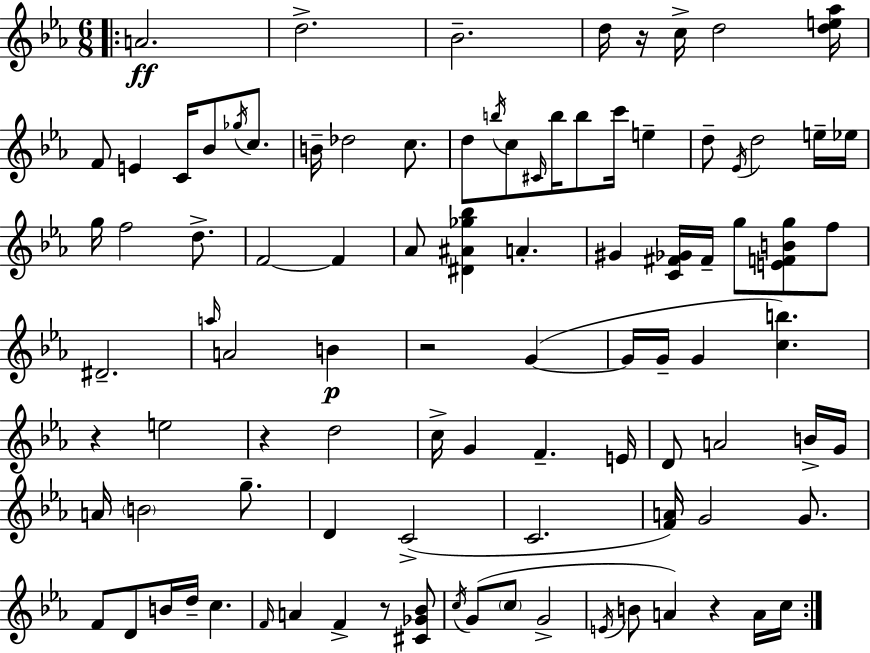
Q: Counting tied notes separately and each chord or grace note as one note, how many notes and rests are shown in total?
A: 95